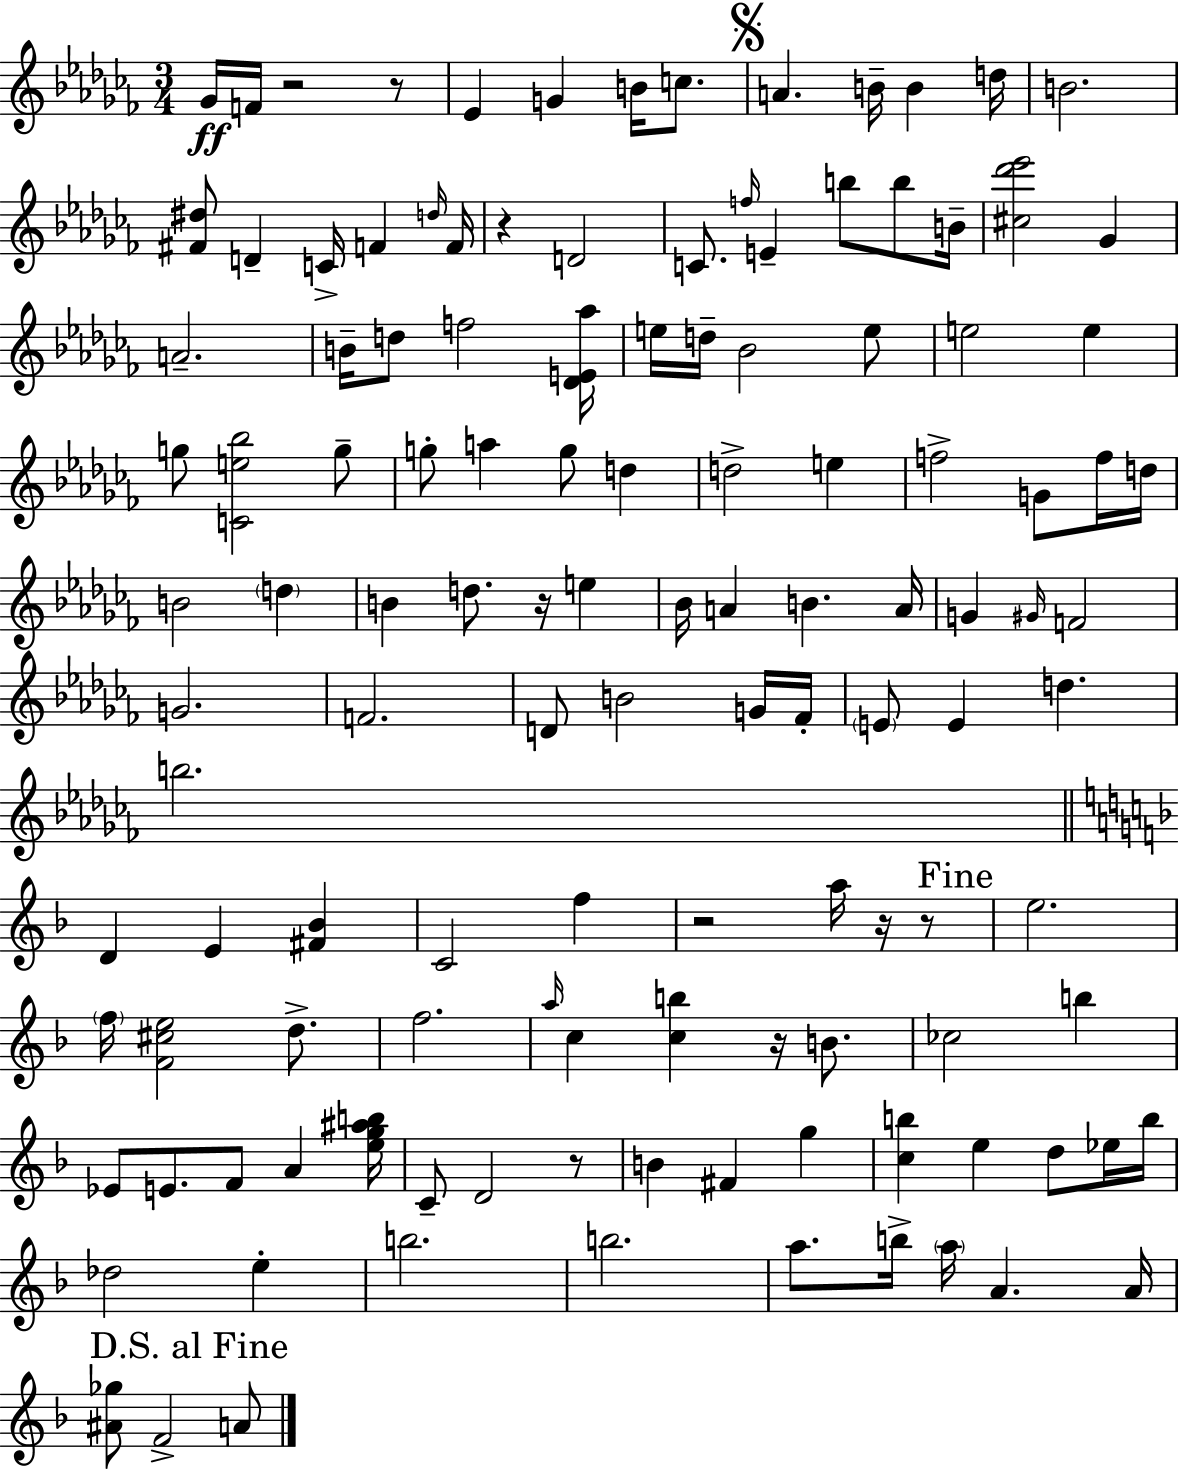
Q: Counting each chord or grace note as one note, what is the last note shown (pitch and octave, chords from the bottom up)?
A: A4